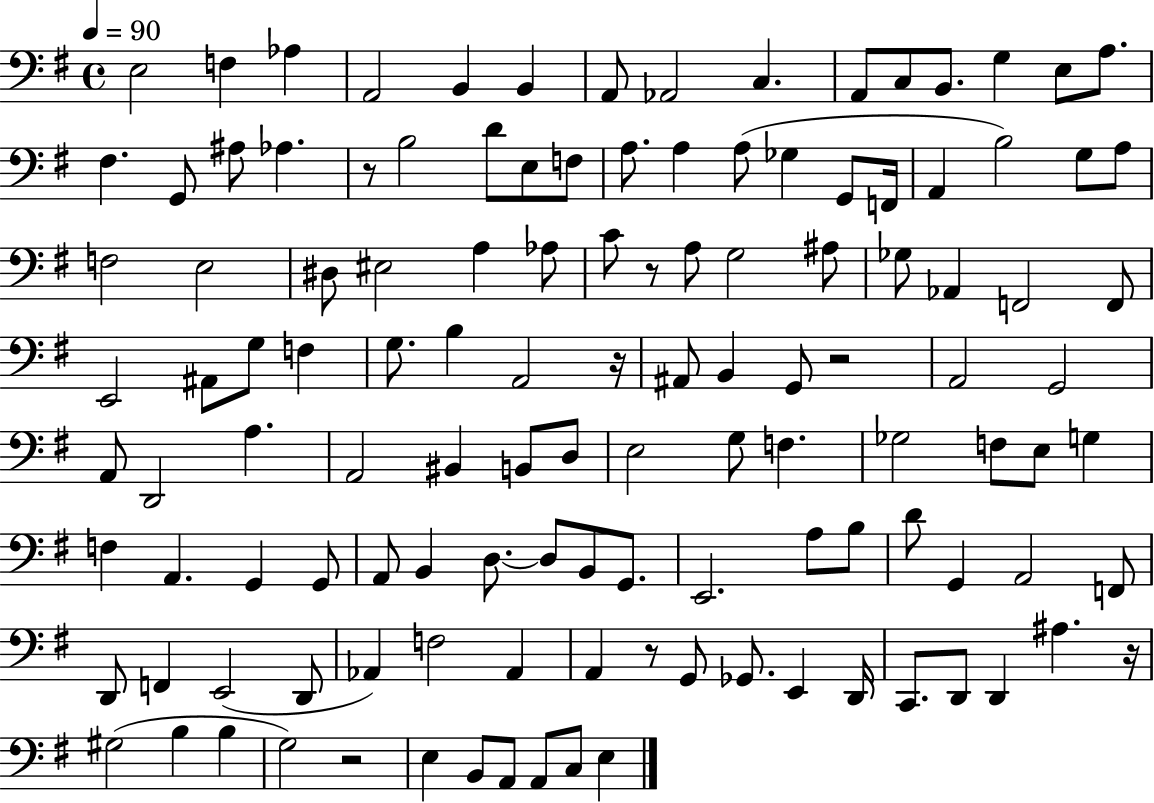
{
  \clef bass
  \time 4/4
  \defaultTimeSignature
  \key g \major
  \tempo 4 = 90
  e2 f4 aes4 | a,2 b,4 b,4 | a,8 aes,2 c4. | a,8 c8 b,8. g4 e8 a8. | \break fis4. g,8 ais8 aes4. | r8 b2 d'8 e8 f8 | a8. a4 a8( ges4 g,8 f,16 | a,4 b2) g8 a8 | \break f2 e2 | dis8 eis2 a4 aes8 | c'8 r8 a8 g2 ais8 | ges8 aes,4 f,2 f,8 | \break e,2 ais,8 g8 f4 | g8. b4 a,2 r16 | ais,8 b,4 g,8 r2 | a,2 g,2 | \break a,8 d,2 a4. | a,2 bis,4 b,8 d8 | e2 g8 f4. | ges2 f8 e8 g4 | \break f4 a,4. g,4 g,8 | a,8 b,4 d8.~ d8 b,8 g,8. | e,2. a8 b8 | d'8 g,4 a,2 f,8 | \break d,8 f,4 e,2( d,8 | aes,4) f2 aes,4 | a,4 r8 g,8 ges,8. e,4 d,16 | c,8. d,8 d,4 ais4. r16 | \break gis2( b4 b4 | g2) r2 | e4 b,8 a,8 a,8 c8 e4 | \bar "|."
}